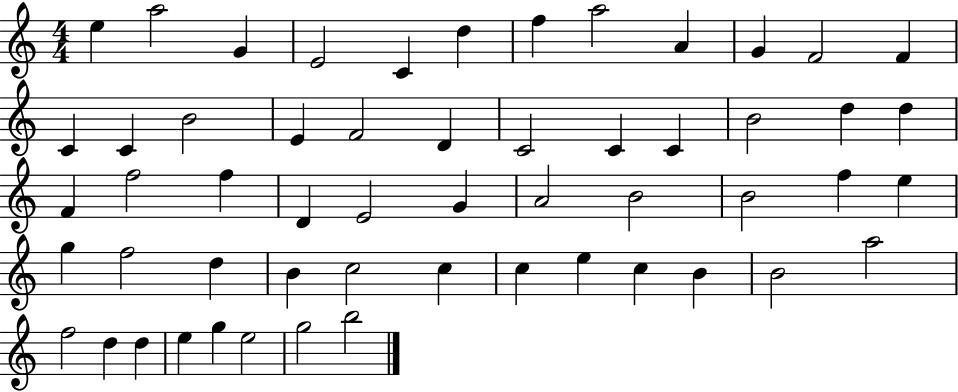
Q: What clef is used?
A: treble